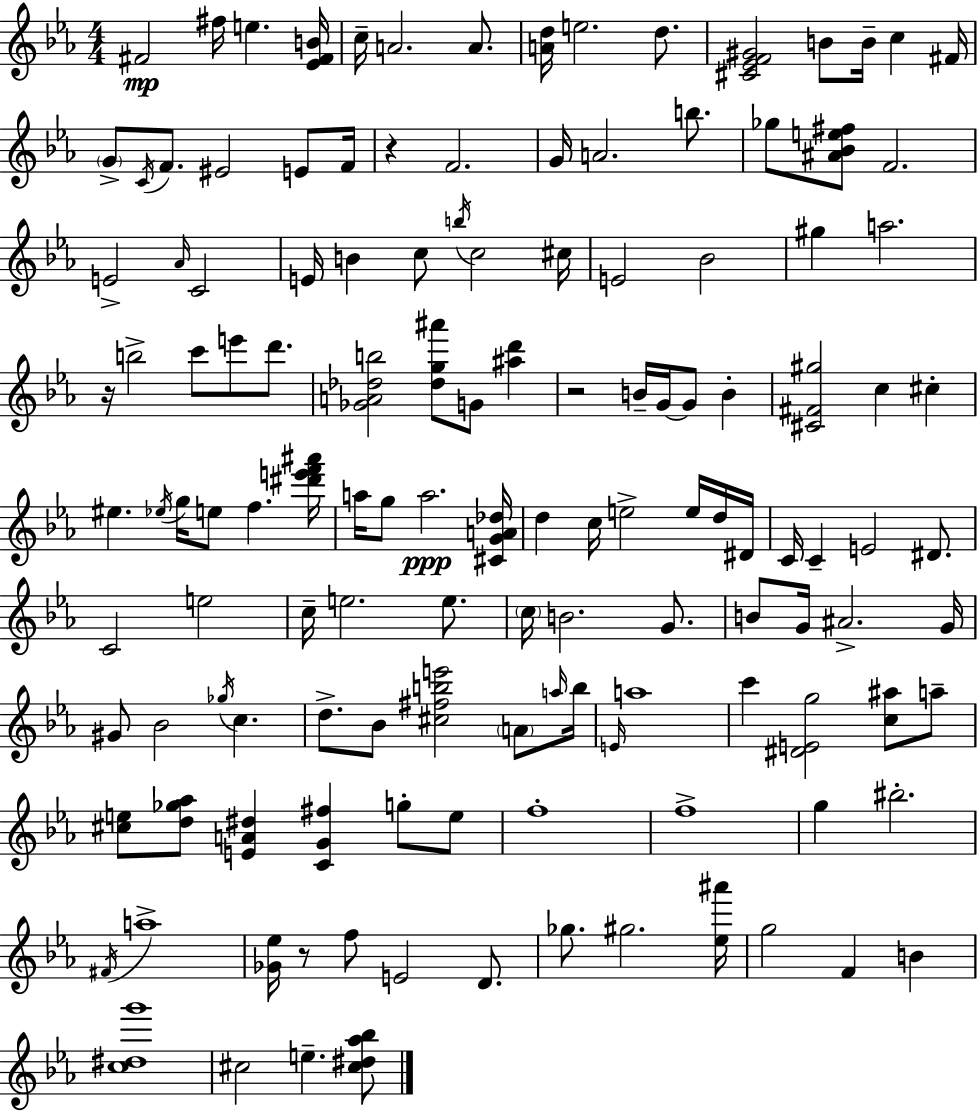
{
  \clef treble
  \numericTimeSignature
  \time 4/4
  \key ees \major
  fis'2\mp fis''16 e''4. <ees' fis' b'>16 | c''16-- a'2. a'8. | <a' d''>16 e''2. d''8. | <cis' ees' f' gis'>2 b'8 b'16-- c''4 fis'16 | \break \parenthesize g'8-> \acciaccatura { c'16 } f'8. eis'2 e'8 f'16 | r4 f'2. | g'16 a'2. b''8. | ges''8 <ais' bes' e'' fis''>8 f'2. | \break e'2-> \grace { aes'16 } c'2 | e'16 b'4 c''8 \acciaccatura { b''16 } c''2 cis''16 | e'2 bes'2 | gis''4 a''2. | \break r16 b''2-> c'''8 e'''8 d'''8. | <ges' a' des'' b''>2 <des'' g'' ais'''>8 g'8 <ais'' d'''>4 | r2 b'16-- g'16~ g'8 b'4-. | <cis' fis' gis''>2 c''4 cis''4-. | \break eis''4. \acciaccatura { ees''16 } g''16 e''8 f''4. <dis''' e''' f''' ais'''>16 | a''16 g''8 a''2.\ppp <cis' g' a' des''>16 | d''4 c''16 e''2-> e''16 d''16 dis'16 | c'16 c'4-- e'2 dis'8. | \break c'2 e''2 | c''16-- e''2. e''8. | \parenthesize c''16 b'2. g'8. | b'8 g'16 ais'2.-> g'16 | \break gis'8 bes'2 \acciaccatura { ges''16 } c''4. | d''8.-> bes'8 <cis'' fis'' b'' e'''>2 \parenthesize a'8 \grace { a''16 } b''16 | \grace { e'16 } a''1 | c'''4 <dis' e' g''>2 <c'' ais''>8 a''8-- | \break <cis'' e''>8 <d'' ges'' aes''>8 <e' a' dis''>4 <c' g' fis''>4 g''8-. e''8 | f''1-. | f''1-> | g''4 bis''2.-. | \break \acciaccatura { fis'16 } a''1-> | <ges' ees''>16 r8 f''8 e'2 d'8. | ges''8. gis''2. <ees'' ais'''>16 | g''2 f'4 b'4 | \break <c'' dis'' g'''>1 | cis''2 e''4.-- <cis'' dis'' aes'' bes''>8 | \bar "|."
}